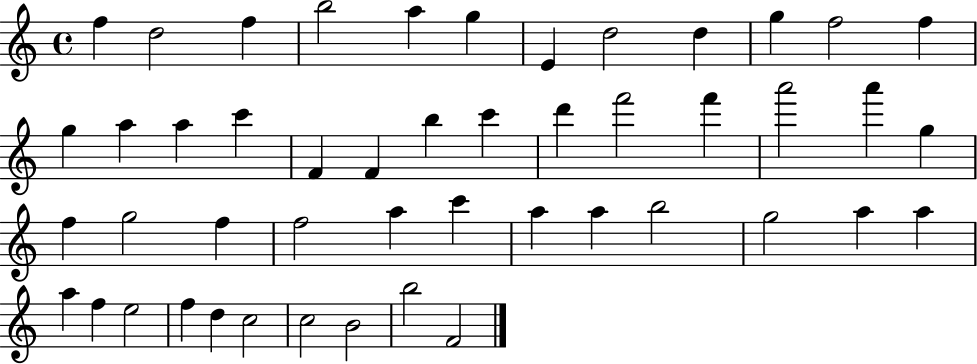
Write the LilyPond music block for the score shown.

{
  \clef treble
  \time 4/4
  \defaultTimeSignature
  \key c \major
  f''4 d''2 f''4 | b''2 a''4 g''4 | e'4 d''2 d''4 | g''4 f''2 f''4 | \break g''4 a''4 a''4 c'''4 | f'4 f'4 b''4 c'''4 | d'''4 f'''2 f'''4 | a'''2 a'''4 g''4 | \break f''4 g''2 f''4 | f''2 a''4 c'''4 | a''4 a''4 b''2 | g''2 a''4 a''4 | \break a''4 f''4 e''2 | f''4 d''4 c''2 | c''2 b'2 | b''2 f'2 | \break \bar "|."
}